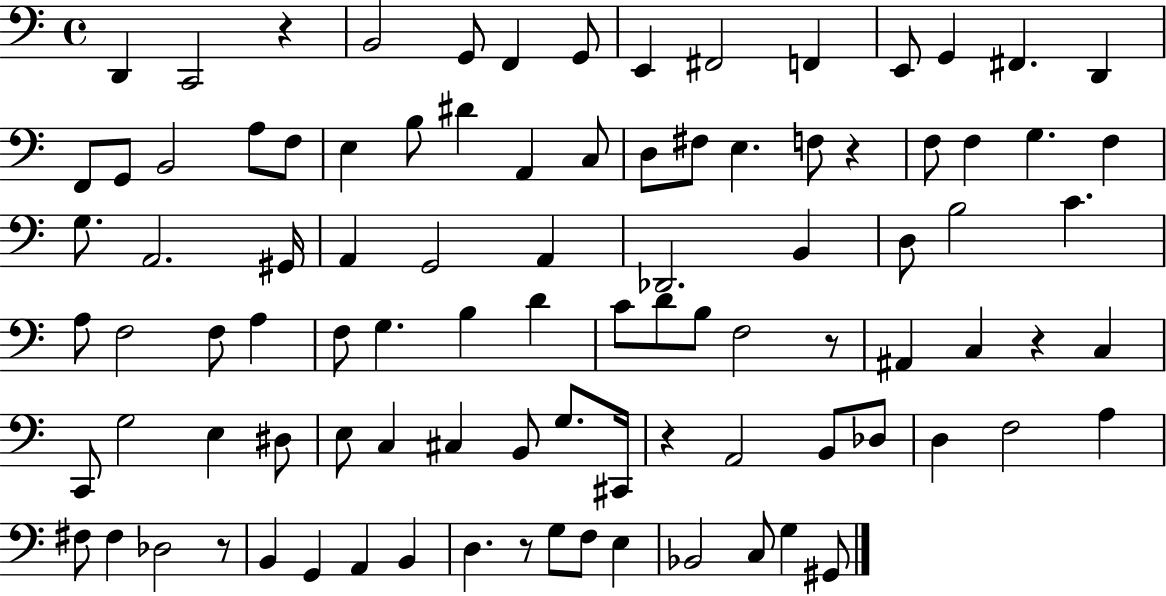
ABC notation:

X:1
T:
M:C
L:1/8
K:C clef=bass
D,,2 C,,4 z2 | B,,4 G,, F,,2 G,, | E,,2 ^F,,4 =F,,2 | E,, G,,2 ^F,,3 D,,2 |
F,, G,, B,,4 A, F, | E,2 B, ^D2 A,,2 C, | D, ^F, E,3 =F, z2 | F, F,2 G,3 F,2 |
G,3/2 A,,6 ^G,,/2 | A,,2 G,,4 A,,2 | _D,,6 B,,2 | D, B,4 C3 |
A, F,4 F, A,2 | F, G,3 B,2 D2 | C D B, F,4 z | ^A,,2 C,2 z2 C,2 |
C,, G,4 E,2 ^D, | E, C,2 ^C,2 B,, G,3/2 ^C,,/2 | z2 A,,4 B,, _D, | D,2 F,4 A,2 |
^F, ^F,2 _D,4 z | B,,2 G,,2 A,,2 B,,2 | D,3 z G, F, E,2 | _B,,4 C, G,2 ^G,, |]